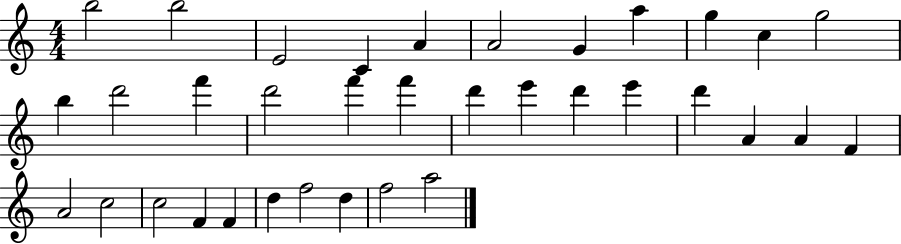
X:1
T:
M:4/4
L:1/8
K:C
b4 b4 | E4 C2 A2 | A4 G2 a2 | g2 c2 g4 |
b2 d'4 f'2 | d'4 f'2 f'2 | d'2 e'2 d'2 e'2 | d'2 A2 A2 F2 |
A4 c4 | c4 F2 F2 | d2 f4 d2 | f4 a4 |]